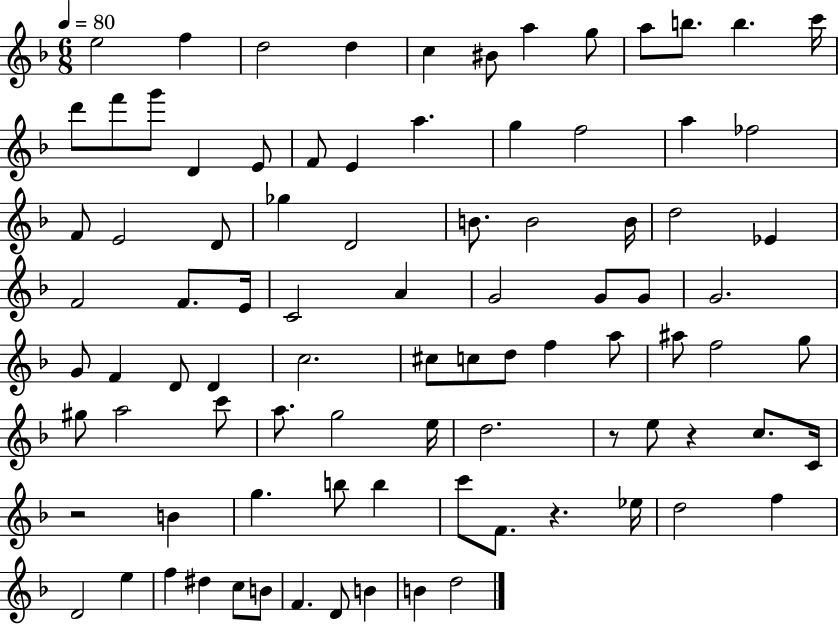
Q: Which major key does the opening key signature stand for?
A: F major